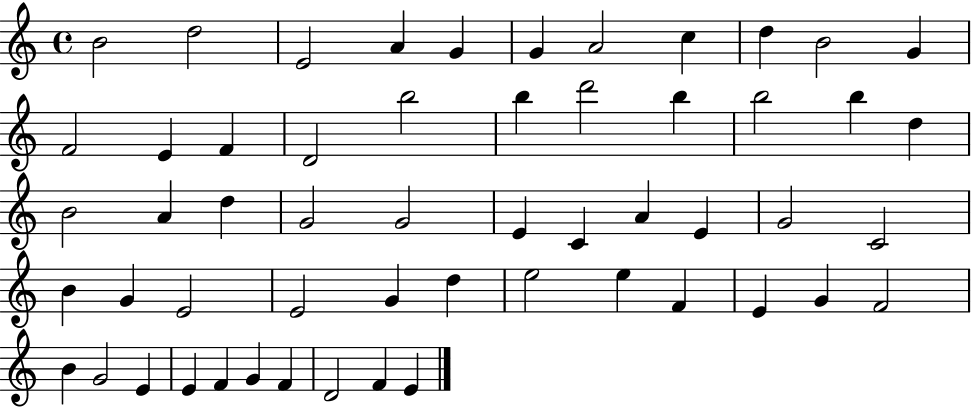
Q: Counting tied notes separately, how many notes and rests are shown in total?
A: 55